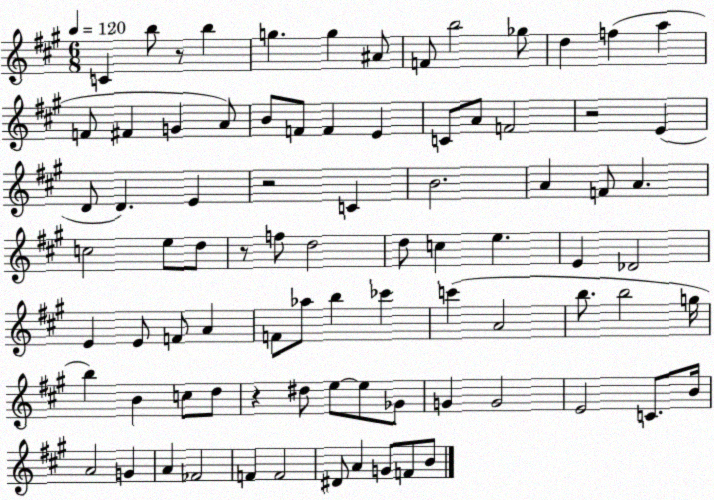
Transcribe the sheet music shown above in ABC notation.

X:1
T:
M:6/8
L:1/8
Q:1/4=120
K:A
=C2 b z b2 | =g3 =g2 ^A | =F b4 _g | d2 (=f2 a2 |
=F ^F2 =G2 A) | B =F =F2 E2 | =C A =F4 | z4 (E2 |
D D3) E2 | z4 =C2 | B6 | A2 =F A3 |
=c4 e d | z =f d4 | d =c2 e3 | E2 _D4 |
E2 E =F A2 | =F _a b2 _c'2 | (=c'2 A4 | b3/2 b4 =g/2 |
b2) B2 =c d | z2 ^d e- e _G | =G2 =G4 | E4 =C3/2 B/2 |
A4 =G2 | A2 _F4 | =F2 =F4 | ^D A2 =G =F B |]